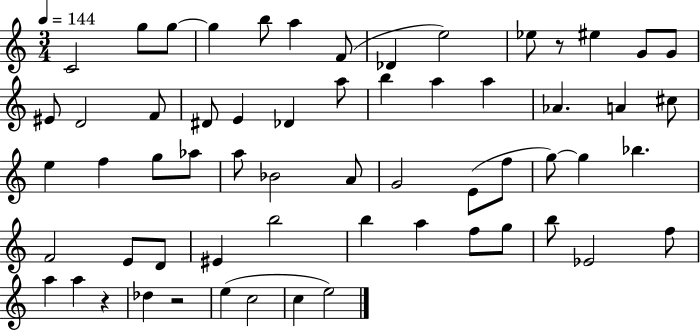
C4/h G5/e G5/e G5/q B5/e A5/q F4/e Db4/q E5/h Eb5/e R/e E#5/q G4/e G4/e E#4/e D4/h F4/e D#4/e E4/q Db4/q A5/e B5/q A5/q A5/q Ab4/q. A4/q C#5/e E5/q F5/q G5/e Ab5/e A5/e Bb4/h A4/e G4/h E4/e F5/e G5/e G5/q Bb5/q. F4/h E4/e D4/e E#4/q B5/h B5/q A5/q F5/e G5/e B5/e Eb4/h F5/e A5/q A5/q R/q Db5/q R/h E5/q C5/h C5/q E5/h